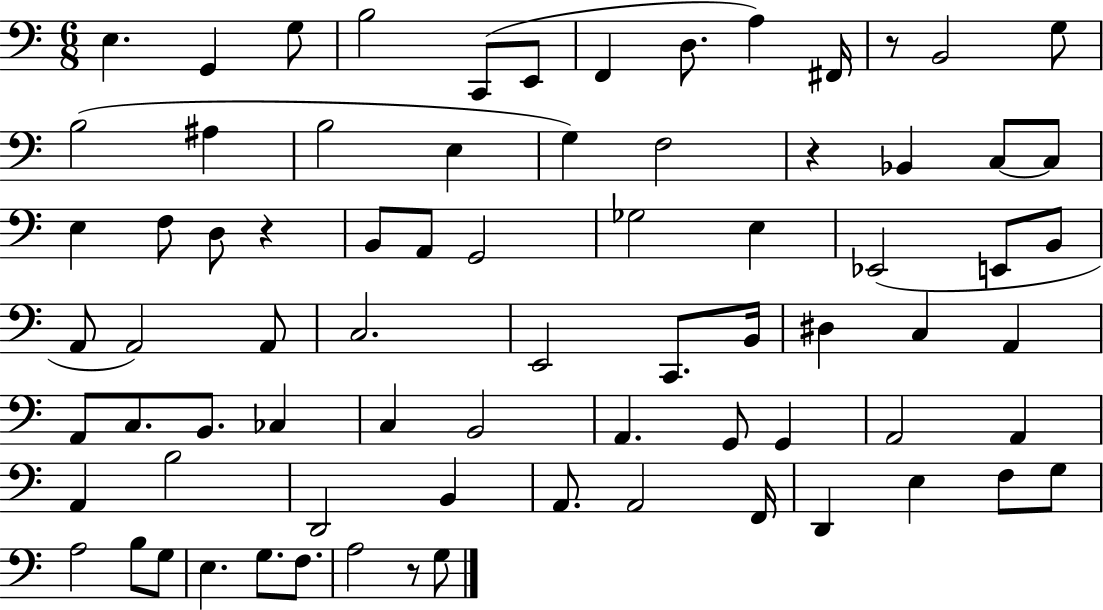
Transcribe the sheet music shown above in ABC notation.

X:1
T:
M:6/8
L:1/8
K:C clef=bass
E,3 G,,2 G, | B,4 (C,, E,, | F,,2 D,3/2 A,2) ^F,,/2 | z B,,4 G, |
(B,4 ^A,2 | B,4 E,2 | G,2) F,4 | z2 _B,,2 C,- C, |
E,2 F, D, z2 | B,, A,, G,,4 | _G,4 E,2 | (_E,,4 =E,, B,, |
A,, A,,4) A,, | C,6 | E,,4 C,,3/2 B,,/2 | ^D,2 C,2 A,,2 |
A,, C,3/2 B,,3/2 _C,2 | C,2 B,,4 | A,,3 G,, G,,2 | A,,4 A,,2 |
A,,2 B,4 | D,,4 B,,2 | A,,3/2 A,,4 F,,/2 | D,,2 E,2 F, G, |
A,4 B, G, | E,3 G,3/2 F,3/2 | A,4 z G, |]